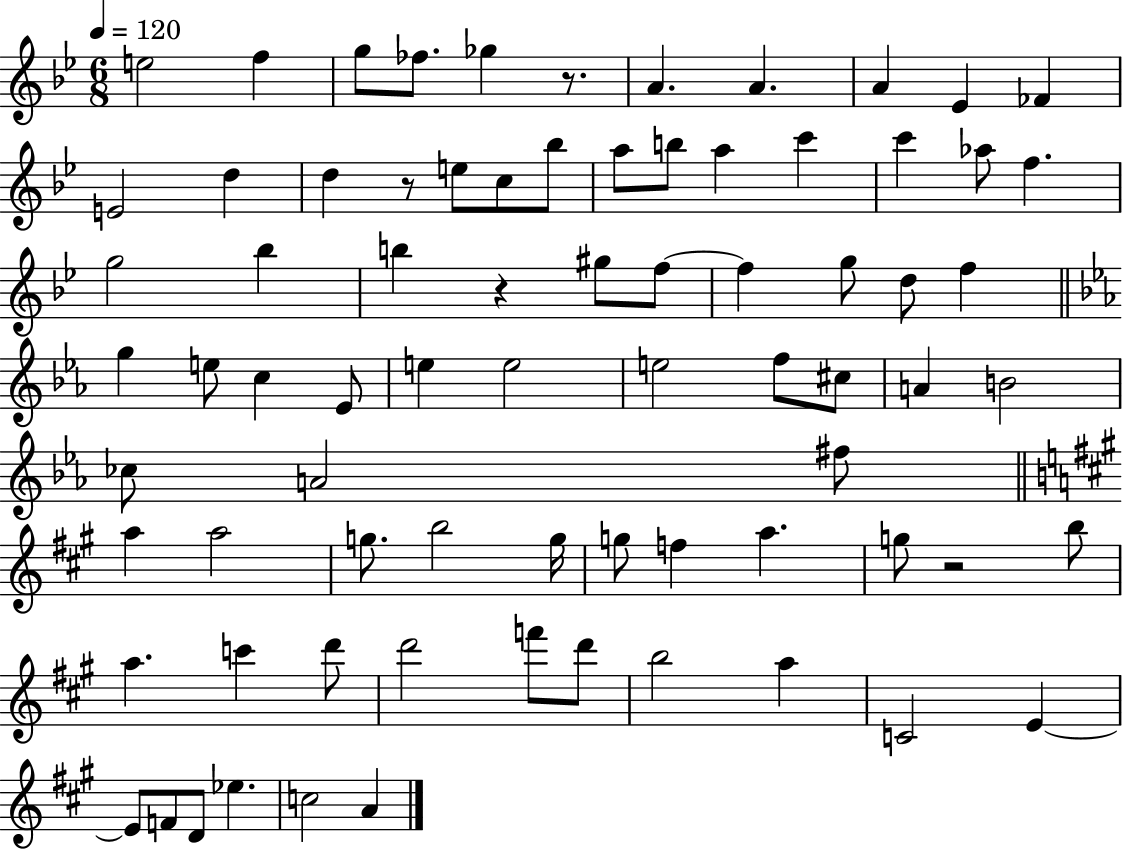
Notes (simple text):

E5/h F5/q G5/e Fb5/e. Gb5/q R/e. A4/q. A4/q. A4/q Eb4/q Fb4/q E4/h D5/q D5/q R/e E5/e C5/e Bb5/e A5/e B5/e A5/q C6/q C6/q Ab5/e F5/q. G5/h Bb5/q B5/q R/q G#5/e F5/e F5/q G5/e D5/e F5/q G5/q E5/e C5/q Eb4/e E5/q E5/h E5/h F5/e C#5/e A4/q B4/h Cb5/e A4/h F#5/e A5/q A5/h G5/e. B5/h G5/s G5/e F5/q A5/q. G5/e R/h B5/e A5/q. C6/q D6/e D6/h F6/e D6/e B5/h A5/q C4/h E4/q E4/e F4/e D4/e Eb5/q. C5/h A4/q